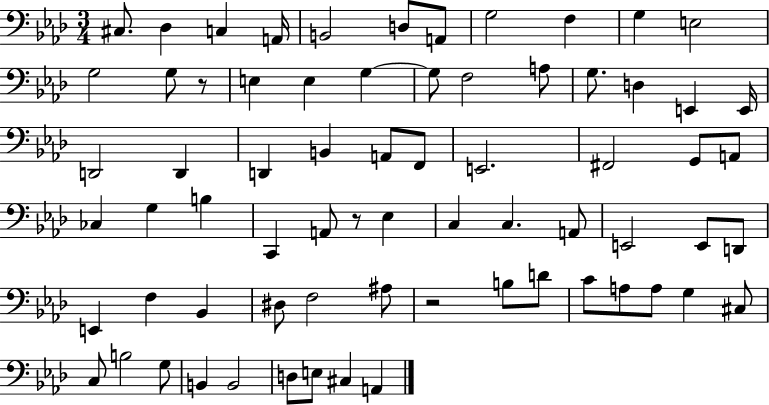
C#3/e. Db3/q C3/q A2/s B2/h D3/e A2/e G3/h F3/q G3/q E3/h G3/h G3/e R/e E3/q E3/q G3/q G3/e F3/h A3/e G3/e. D3/q E2/q E2/s D2/h D2/q D2/q B2/q A2/e F2/e E2/h. F#2/h G2/e A2/e Cb3/q G3/q B3/q C2/q A2/e R/e Eb3/q C3/q C3/q. A2/e E2/h E2/e D2/e E2/q F3/q Bb2/q D#3/e F3/h A#3/e R/h B3/e D4/e C4/e A3/e A3/e G3/q C#3/e C3/e B3/h G3/e B2/q B2/h D3/e E3/e C#3/q A2/q